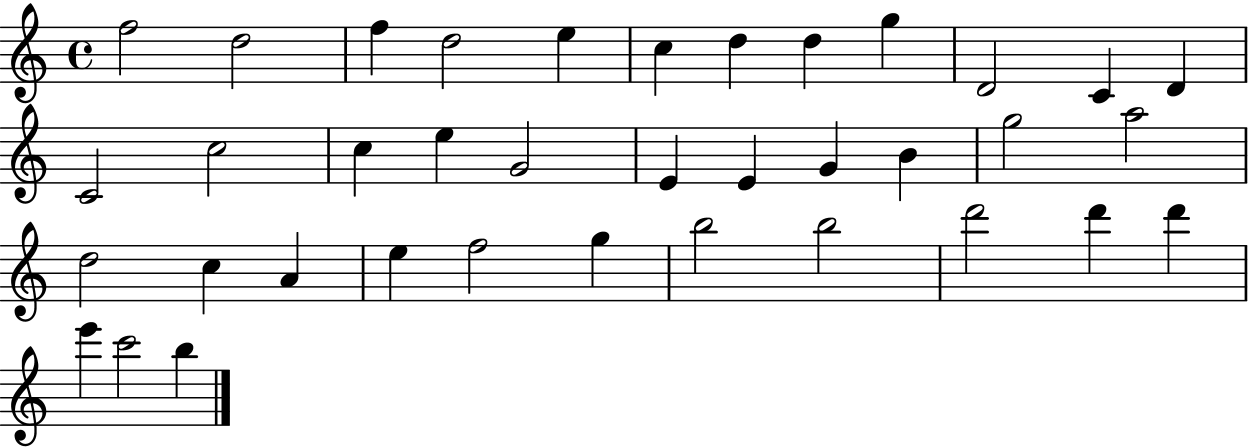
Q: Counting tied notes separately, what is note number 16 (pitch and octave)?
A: E5